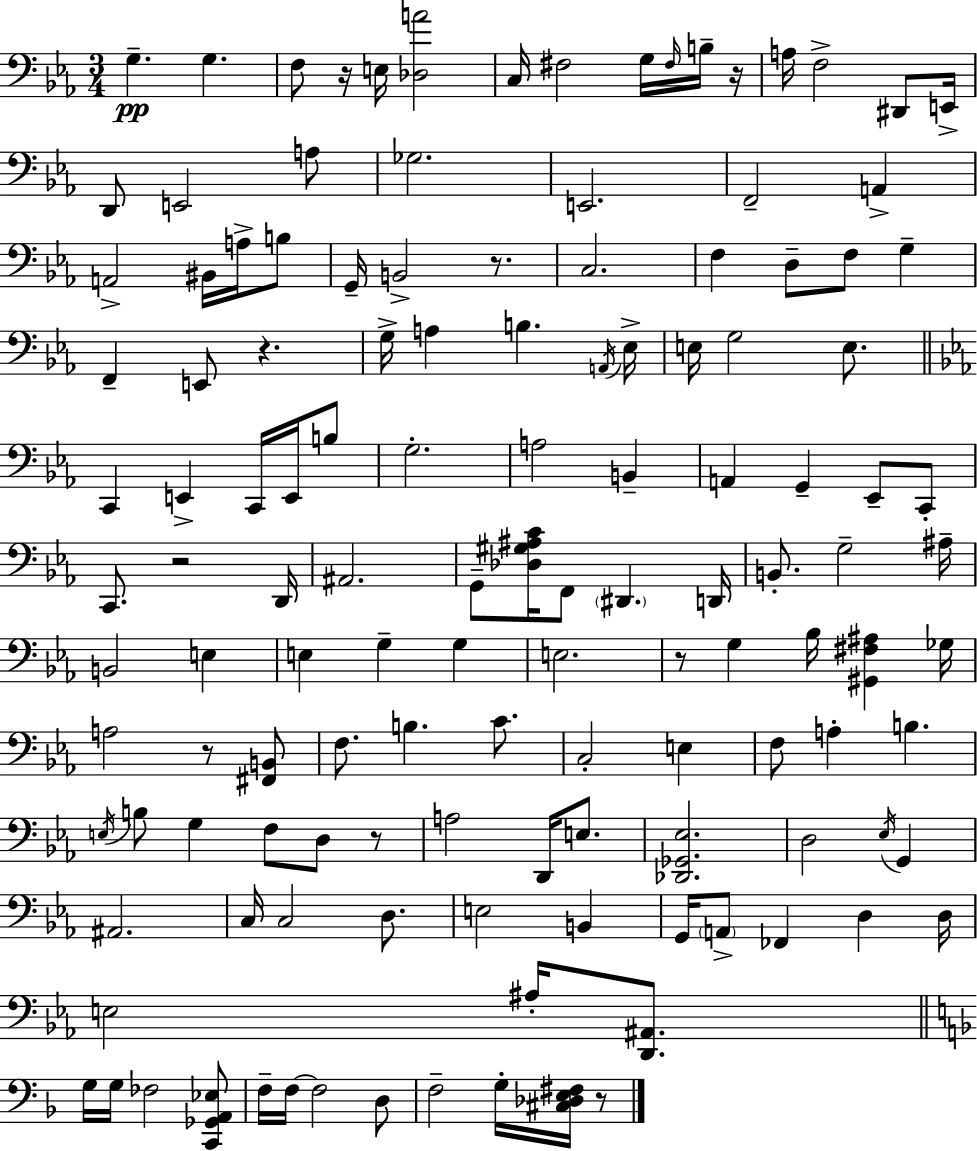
{
  \clef bass
  \numericTimeSignature
  \time 3/4
  \key c \minor
  g4.--\pp g4. | f8 r16 e16 <des a'>2 | c16 fis2 g16 \grace { fis16 } b16-- r16 | a16 f2-> dis,8 e,16-> | \break d,8 e,2 a8 | ges2. | e,2. | f,2-- a,4-> | \break a,2-> bis,16 a16-> b8 | g,16-- b,2-> r8. | c2. | f4 d8-- f8 g4-- | \break f,4-- e,8 r4. | g16-> a4 b4. \acciaccatura { a,16 } ees16-> | e16 g2 e8. | \bar "||" \break \key ees \major c,4 e,4-> c,16 e,16 b8 | g2.-. | a2 b,4-- | a,4 g,4-- ees,8-- c,8-. | \break c,8. r2 d,16 | ais,2. | g,8-- <des gis ais c'>16 f,8 \parenthesize dis,4. d,16 | b,8.-. g2-- ais16-- | \break b,2 e4 | e4 g4-- g4 | e2. | r8 g4 bes16 <gis, fis ais>4 ges16 | \break a2 r8 <fis, b,>8 | f8. b4. c'8. | c2-. e4 | f8 a4-. b4. | \break \acciaccatura { e16 } b8 g4 f8 d8 r8 | a2 d,16 e8. | <des, ges, ees>2. | d2 \acciaccatura { ees16 } g,4 | \break ais,2. | c16 c2 d8. | e2 b,4 | g,16 \parenthesize a,8-> fes,4 d4 d16 | \break e2 ais16-. <d, ais,>8. | \bar "||" \break \key d \minor g16 g16 fes2 <c, ges, a, ees>8 | f16-- f16~ f2 d8 | f2-- g16-. <cis des e fis>16 r8 | \bar "|."
}